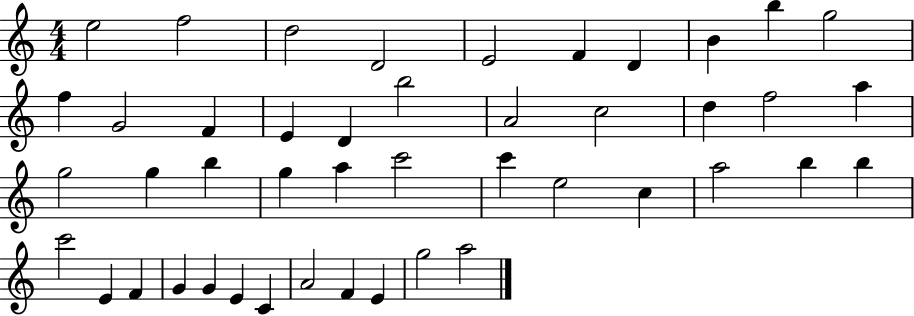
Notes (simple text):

E5/h F5/h D5/h D4/h E4/h F4/q D4/q B4/q B5/q G5/h F5/q G4/h F4/q E4/q D4/q B5/h A4/h C5/h D5/q F5/h A5/q G5/h G5/q B5/q G5/q A5/q C6/h C6/q E5/h C5/q A5/h B5/q B5/q C6/h E4/q F4/q G4/q G4/q E4/q C4/q A4/h F4/q E4/q G5/h A5/h